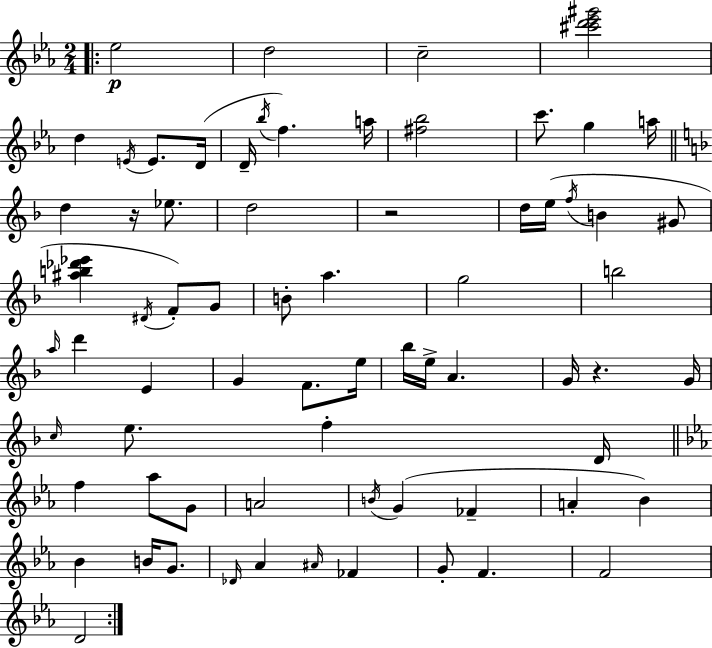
{
  \clef treble
  \numericTimeSignature
  \time 2/4
  \key ees \major
  \repeat volta 2 { \bar ".|:" ees''2\p | d''2 | c''2-- | <cis''' d''' ees''' gis'''>2 | \break d''4 \acciaccatura { e'16 } e'8. d'16( | d'16-- \acciaccatura { bes''16 }) f''4. a''16 | <fis'' bes''>2 | c'''8. g''4 a''16 | \break \bar "||" \break \key d \minor d''4 r16 ees''8. | d''2 | r2 | d''16 e''16( \acciaccatura { f''16 } b'4 gis'8 | \break <ais'' b'' des''' ees'''>4 \acciaccatura { dis'16 }) f'8-. g'8 | b'8-. a''4. | g''2 | b''2 | \break \grace { a''16 } d'''4 e'4 | g'4 f'8. e''16 | bes''16 e''16-> a'4. | g'16 r4. g'16 | \break \grace { c''16 } e''8. f''4-. d'16 | \bar "||" \break \key c \minor f''4 aes''8 g'8 | a'2 | \acciaccatura { b'16 } g'4( fes'4-- | a'4-. bes'4) | \break bes'4 b'16 g'8. | \grace { des'16 } aes'4 \grace { ais'16 } fes'4 | g'8-. f'4. | f'2 | \break d'2 | }
}